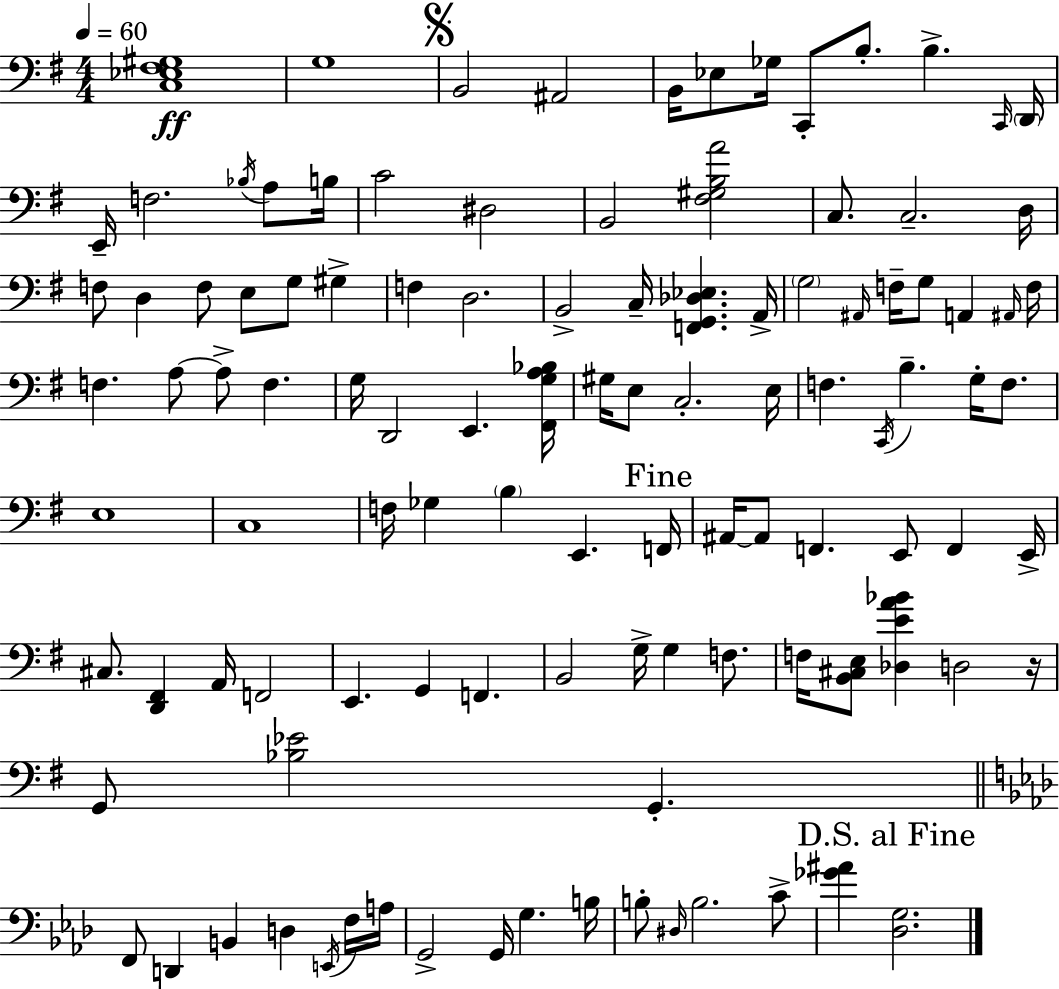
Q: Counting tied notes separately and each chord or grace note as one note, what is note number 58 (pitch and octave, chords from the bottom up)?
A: B3